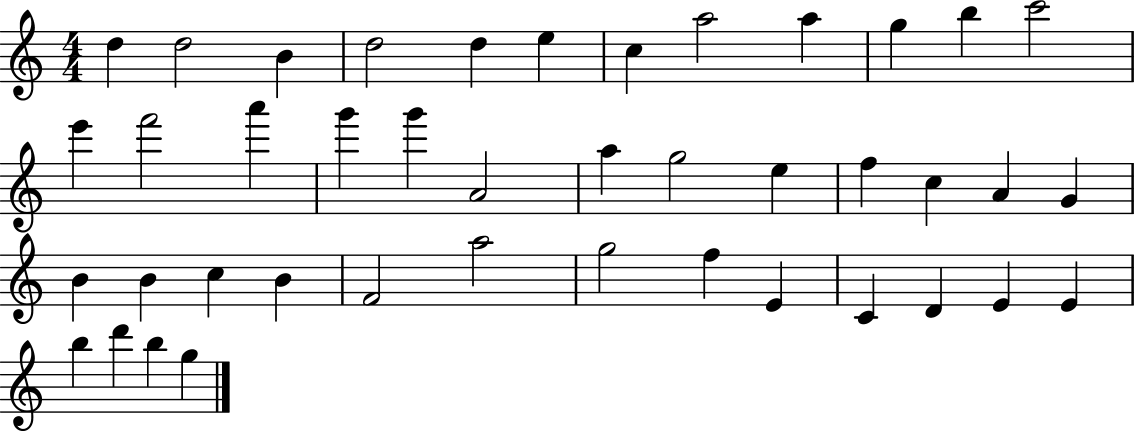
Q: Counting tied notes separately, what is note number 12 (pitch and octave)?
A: C6